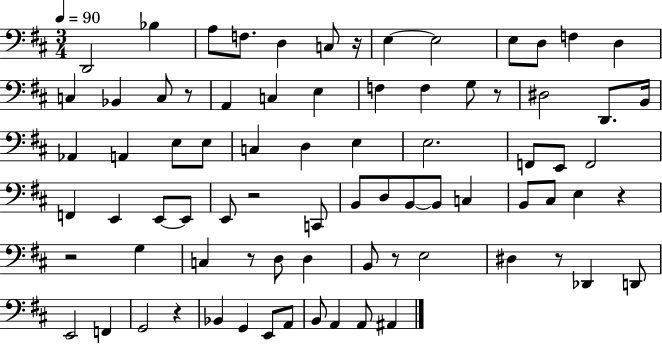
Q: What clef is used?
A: bass